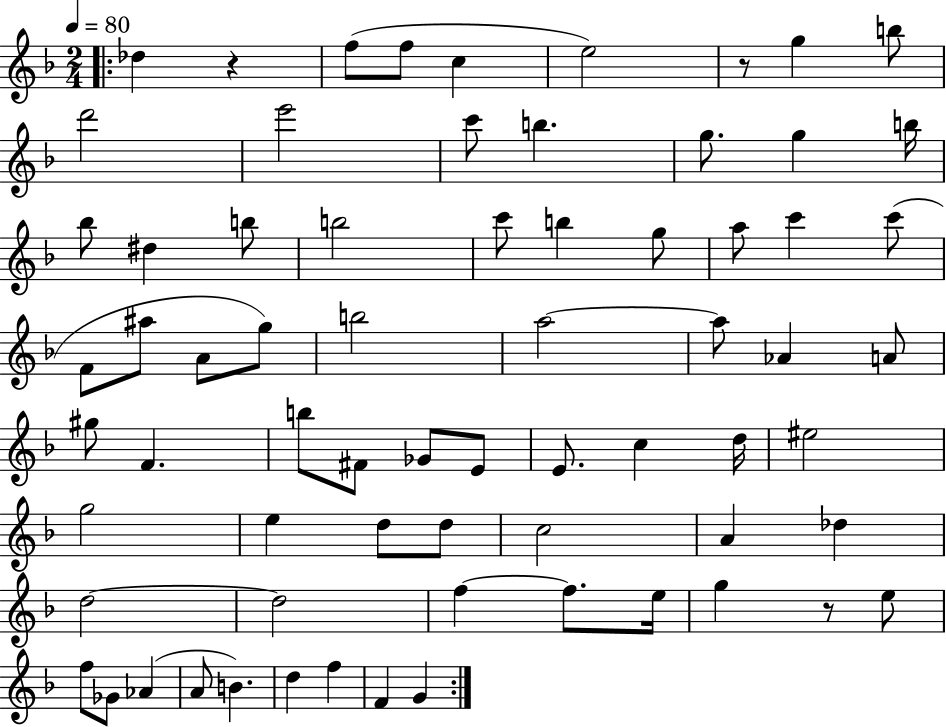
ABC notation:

X:1
T:
M:2/4
L:1/8
Q:1/4=80
K:F
|: _d2 z2 | (f f c2 | e4) | z g2 =b |
d'4 | e'4 | c' =b3 | g3/2 g2 =b/2 |
b ^d2 =b | =b4 | c' =b2 g | a c'2 (c' |
F ^a =A g) | =b4 | a4- | a _A2 =A |
^g F3 | =b ^F _G E | E3/2 c2 d/2 | ^e4 |
g4 | e2 d d | c4 | A2 _d2 |
d4- | d4 | f2- f3/2 e/2 | g2 z e |
f _G (_A2 | A =B3) | d2 f2 | F2 G2 :|